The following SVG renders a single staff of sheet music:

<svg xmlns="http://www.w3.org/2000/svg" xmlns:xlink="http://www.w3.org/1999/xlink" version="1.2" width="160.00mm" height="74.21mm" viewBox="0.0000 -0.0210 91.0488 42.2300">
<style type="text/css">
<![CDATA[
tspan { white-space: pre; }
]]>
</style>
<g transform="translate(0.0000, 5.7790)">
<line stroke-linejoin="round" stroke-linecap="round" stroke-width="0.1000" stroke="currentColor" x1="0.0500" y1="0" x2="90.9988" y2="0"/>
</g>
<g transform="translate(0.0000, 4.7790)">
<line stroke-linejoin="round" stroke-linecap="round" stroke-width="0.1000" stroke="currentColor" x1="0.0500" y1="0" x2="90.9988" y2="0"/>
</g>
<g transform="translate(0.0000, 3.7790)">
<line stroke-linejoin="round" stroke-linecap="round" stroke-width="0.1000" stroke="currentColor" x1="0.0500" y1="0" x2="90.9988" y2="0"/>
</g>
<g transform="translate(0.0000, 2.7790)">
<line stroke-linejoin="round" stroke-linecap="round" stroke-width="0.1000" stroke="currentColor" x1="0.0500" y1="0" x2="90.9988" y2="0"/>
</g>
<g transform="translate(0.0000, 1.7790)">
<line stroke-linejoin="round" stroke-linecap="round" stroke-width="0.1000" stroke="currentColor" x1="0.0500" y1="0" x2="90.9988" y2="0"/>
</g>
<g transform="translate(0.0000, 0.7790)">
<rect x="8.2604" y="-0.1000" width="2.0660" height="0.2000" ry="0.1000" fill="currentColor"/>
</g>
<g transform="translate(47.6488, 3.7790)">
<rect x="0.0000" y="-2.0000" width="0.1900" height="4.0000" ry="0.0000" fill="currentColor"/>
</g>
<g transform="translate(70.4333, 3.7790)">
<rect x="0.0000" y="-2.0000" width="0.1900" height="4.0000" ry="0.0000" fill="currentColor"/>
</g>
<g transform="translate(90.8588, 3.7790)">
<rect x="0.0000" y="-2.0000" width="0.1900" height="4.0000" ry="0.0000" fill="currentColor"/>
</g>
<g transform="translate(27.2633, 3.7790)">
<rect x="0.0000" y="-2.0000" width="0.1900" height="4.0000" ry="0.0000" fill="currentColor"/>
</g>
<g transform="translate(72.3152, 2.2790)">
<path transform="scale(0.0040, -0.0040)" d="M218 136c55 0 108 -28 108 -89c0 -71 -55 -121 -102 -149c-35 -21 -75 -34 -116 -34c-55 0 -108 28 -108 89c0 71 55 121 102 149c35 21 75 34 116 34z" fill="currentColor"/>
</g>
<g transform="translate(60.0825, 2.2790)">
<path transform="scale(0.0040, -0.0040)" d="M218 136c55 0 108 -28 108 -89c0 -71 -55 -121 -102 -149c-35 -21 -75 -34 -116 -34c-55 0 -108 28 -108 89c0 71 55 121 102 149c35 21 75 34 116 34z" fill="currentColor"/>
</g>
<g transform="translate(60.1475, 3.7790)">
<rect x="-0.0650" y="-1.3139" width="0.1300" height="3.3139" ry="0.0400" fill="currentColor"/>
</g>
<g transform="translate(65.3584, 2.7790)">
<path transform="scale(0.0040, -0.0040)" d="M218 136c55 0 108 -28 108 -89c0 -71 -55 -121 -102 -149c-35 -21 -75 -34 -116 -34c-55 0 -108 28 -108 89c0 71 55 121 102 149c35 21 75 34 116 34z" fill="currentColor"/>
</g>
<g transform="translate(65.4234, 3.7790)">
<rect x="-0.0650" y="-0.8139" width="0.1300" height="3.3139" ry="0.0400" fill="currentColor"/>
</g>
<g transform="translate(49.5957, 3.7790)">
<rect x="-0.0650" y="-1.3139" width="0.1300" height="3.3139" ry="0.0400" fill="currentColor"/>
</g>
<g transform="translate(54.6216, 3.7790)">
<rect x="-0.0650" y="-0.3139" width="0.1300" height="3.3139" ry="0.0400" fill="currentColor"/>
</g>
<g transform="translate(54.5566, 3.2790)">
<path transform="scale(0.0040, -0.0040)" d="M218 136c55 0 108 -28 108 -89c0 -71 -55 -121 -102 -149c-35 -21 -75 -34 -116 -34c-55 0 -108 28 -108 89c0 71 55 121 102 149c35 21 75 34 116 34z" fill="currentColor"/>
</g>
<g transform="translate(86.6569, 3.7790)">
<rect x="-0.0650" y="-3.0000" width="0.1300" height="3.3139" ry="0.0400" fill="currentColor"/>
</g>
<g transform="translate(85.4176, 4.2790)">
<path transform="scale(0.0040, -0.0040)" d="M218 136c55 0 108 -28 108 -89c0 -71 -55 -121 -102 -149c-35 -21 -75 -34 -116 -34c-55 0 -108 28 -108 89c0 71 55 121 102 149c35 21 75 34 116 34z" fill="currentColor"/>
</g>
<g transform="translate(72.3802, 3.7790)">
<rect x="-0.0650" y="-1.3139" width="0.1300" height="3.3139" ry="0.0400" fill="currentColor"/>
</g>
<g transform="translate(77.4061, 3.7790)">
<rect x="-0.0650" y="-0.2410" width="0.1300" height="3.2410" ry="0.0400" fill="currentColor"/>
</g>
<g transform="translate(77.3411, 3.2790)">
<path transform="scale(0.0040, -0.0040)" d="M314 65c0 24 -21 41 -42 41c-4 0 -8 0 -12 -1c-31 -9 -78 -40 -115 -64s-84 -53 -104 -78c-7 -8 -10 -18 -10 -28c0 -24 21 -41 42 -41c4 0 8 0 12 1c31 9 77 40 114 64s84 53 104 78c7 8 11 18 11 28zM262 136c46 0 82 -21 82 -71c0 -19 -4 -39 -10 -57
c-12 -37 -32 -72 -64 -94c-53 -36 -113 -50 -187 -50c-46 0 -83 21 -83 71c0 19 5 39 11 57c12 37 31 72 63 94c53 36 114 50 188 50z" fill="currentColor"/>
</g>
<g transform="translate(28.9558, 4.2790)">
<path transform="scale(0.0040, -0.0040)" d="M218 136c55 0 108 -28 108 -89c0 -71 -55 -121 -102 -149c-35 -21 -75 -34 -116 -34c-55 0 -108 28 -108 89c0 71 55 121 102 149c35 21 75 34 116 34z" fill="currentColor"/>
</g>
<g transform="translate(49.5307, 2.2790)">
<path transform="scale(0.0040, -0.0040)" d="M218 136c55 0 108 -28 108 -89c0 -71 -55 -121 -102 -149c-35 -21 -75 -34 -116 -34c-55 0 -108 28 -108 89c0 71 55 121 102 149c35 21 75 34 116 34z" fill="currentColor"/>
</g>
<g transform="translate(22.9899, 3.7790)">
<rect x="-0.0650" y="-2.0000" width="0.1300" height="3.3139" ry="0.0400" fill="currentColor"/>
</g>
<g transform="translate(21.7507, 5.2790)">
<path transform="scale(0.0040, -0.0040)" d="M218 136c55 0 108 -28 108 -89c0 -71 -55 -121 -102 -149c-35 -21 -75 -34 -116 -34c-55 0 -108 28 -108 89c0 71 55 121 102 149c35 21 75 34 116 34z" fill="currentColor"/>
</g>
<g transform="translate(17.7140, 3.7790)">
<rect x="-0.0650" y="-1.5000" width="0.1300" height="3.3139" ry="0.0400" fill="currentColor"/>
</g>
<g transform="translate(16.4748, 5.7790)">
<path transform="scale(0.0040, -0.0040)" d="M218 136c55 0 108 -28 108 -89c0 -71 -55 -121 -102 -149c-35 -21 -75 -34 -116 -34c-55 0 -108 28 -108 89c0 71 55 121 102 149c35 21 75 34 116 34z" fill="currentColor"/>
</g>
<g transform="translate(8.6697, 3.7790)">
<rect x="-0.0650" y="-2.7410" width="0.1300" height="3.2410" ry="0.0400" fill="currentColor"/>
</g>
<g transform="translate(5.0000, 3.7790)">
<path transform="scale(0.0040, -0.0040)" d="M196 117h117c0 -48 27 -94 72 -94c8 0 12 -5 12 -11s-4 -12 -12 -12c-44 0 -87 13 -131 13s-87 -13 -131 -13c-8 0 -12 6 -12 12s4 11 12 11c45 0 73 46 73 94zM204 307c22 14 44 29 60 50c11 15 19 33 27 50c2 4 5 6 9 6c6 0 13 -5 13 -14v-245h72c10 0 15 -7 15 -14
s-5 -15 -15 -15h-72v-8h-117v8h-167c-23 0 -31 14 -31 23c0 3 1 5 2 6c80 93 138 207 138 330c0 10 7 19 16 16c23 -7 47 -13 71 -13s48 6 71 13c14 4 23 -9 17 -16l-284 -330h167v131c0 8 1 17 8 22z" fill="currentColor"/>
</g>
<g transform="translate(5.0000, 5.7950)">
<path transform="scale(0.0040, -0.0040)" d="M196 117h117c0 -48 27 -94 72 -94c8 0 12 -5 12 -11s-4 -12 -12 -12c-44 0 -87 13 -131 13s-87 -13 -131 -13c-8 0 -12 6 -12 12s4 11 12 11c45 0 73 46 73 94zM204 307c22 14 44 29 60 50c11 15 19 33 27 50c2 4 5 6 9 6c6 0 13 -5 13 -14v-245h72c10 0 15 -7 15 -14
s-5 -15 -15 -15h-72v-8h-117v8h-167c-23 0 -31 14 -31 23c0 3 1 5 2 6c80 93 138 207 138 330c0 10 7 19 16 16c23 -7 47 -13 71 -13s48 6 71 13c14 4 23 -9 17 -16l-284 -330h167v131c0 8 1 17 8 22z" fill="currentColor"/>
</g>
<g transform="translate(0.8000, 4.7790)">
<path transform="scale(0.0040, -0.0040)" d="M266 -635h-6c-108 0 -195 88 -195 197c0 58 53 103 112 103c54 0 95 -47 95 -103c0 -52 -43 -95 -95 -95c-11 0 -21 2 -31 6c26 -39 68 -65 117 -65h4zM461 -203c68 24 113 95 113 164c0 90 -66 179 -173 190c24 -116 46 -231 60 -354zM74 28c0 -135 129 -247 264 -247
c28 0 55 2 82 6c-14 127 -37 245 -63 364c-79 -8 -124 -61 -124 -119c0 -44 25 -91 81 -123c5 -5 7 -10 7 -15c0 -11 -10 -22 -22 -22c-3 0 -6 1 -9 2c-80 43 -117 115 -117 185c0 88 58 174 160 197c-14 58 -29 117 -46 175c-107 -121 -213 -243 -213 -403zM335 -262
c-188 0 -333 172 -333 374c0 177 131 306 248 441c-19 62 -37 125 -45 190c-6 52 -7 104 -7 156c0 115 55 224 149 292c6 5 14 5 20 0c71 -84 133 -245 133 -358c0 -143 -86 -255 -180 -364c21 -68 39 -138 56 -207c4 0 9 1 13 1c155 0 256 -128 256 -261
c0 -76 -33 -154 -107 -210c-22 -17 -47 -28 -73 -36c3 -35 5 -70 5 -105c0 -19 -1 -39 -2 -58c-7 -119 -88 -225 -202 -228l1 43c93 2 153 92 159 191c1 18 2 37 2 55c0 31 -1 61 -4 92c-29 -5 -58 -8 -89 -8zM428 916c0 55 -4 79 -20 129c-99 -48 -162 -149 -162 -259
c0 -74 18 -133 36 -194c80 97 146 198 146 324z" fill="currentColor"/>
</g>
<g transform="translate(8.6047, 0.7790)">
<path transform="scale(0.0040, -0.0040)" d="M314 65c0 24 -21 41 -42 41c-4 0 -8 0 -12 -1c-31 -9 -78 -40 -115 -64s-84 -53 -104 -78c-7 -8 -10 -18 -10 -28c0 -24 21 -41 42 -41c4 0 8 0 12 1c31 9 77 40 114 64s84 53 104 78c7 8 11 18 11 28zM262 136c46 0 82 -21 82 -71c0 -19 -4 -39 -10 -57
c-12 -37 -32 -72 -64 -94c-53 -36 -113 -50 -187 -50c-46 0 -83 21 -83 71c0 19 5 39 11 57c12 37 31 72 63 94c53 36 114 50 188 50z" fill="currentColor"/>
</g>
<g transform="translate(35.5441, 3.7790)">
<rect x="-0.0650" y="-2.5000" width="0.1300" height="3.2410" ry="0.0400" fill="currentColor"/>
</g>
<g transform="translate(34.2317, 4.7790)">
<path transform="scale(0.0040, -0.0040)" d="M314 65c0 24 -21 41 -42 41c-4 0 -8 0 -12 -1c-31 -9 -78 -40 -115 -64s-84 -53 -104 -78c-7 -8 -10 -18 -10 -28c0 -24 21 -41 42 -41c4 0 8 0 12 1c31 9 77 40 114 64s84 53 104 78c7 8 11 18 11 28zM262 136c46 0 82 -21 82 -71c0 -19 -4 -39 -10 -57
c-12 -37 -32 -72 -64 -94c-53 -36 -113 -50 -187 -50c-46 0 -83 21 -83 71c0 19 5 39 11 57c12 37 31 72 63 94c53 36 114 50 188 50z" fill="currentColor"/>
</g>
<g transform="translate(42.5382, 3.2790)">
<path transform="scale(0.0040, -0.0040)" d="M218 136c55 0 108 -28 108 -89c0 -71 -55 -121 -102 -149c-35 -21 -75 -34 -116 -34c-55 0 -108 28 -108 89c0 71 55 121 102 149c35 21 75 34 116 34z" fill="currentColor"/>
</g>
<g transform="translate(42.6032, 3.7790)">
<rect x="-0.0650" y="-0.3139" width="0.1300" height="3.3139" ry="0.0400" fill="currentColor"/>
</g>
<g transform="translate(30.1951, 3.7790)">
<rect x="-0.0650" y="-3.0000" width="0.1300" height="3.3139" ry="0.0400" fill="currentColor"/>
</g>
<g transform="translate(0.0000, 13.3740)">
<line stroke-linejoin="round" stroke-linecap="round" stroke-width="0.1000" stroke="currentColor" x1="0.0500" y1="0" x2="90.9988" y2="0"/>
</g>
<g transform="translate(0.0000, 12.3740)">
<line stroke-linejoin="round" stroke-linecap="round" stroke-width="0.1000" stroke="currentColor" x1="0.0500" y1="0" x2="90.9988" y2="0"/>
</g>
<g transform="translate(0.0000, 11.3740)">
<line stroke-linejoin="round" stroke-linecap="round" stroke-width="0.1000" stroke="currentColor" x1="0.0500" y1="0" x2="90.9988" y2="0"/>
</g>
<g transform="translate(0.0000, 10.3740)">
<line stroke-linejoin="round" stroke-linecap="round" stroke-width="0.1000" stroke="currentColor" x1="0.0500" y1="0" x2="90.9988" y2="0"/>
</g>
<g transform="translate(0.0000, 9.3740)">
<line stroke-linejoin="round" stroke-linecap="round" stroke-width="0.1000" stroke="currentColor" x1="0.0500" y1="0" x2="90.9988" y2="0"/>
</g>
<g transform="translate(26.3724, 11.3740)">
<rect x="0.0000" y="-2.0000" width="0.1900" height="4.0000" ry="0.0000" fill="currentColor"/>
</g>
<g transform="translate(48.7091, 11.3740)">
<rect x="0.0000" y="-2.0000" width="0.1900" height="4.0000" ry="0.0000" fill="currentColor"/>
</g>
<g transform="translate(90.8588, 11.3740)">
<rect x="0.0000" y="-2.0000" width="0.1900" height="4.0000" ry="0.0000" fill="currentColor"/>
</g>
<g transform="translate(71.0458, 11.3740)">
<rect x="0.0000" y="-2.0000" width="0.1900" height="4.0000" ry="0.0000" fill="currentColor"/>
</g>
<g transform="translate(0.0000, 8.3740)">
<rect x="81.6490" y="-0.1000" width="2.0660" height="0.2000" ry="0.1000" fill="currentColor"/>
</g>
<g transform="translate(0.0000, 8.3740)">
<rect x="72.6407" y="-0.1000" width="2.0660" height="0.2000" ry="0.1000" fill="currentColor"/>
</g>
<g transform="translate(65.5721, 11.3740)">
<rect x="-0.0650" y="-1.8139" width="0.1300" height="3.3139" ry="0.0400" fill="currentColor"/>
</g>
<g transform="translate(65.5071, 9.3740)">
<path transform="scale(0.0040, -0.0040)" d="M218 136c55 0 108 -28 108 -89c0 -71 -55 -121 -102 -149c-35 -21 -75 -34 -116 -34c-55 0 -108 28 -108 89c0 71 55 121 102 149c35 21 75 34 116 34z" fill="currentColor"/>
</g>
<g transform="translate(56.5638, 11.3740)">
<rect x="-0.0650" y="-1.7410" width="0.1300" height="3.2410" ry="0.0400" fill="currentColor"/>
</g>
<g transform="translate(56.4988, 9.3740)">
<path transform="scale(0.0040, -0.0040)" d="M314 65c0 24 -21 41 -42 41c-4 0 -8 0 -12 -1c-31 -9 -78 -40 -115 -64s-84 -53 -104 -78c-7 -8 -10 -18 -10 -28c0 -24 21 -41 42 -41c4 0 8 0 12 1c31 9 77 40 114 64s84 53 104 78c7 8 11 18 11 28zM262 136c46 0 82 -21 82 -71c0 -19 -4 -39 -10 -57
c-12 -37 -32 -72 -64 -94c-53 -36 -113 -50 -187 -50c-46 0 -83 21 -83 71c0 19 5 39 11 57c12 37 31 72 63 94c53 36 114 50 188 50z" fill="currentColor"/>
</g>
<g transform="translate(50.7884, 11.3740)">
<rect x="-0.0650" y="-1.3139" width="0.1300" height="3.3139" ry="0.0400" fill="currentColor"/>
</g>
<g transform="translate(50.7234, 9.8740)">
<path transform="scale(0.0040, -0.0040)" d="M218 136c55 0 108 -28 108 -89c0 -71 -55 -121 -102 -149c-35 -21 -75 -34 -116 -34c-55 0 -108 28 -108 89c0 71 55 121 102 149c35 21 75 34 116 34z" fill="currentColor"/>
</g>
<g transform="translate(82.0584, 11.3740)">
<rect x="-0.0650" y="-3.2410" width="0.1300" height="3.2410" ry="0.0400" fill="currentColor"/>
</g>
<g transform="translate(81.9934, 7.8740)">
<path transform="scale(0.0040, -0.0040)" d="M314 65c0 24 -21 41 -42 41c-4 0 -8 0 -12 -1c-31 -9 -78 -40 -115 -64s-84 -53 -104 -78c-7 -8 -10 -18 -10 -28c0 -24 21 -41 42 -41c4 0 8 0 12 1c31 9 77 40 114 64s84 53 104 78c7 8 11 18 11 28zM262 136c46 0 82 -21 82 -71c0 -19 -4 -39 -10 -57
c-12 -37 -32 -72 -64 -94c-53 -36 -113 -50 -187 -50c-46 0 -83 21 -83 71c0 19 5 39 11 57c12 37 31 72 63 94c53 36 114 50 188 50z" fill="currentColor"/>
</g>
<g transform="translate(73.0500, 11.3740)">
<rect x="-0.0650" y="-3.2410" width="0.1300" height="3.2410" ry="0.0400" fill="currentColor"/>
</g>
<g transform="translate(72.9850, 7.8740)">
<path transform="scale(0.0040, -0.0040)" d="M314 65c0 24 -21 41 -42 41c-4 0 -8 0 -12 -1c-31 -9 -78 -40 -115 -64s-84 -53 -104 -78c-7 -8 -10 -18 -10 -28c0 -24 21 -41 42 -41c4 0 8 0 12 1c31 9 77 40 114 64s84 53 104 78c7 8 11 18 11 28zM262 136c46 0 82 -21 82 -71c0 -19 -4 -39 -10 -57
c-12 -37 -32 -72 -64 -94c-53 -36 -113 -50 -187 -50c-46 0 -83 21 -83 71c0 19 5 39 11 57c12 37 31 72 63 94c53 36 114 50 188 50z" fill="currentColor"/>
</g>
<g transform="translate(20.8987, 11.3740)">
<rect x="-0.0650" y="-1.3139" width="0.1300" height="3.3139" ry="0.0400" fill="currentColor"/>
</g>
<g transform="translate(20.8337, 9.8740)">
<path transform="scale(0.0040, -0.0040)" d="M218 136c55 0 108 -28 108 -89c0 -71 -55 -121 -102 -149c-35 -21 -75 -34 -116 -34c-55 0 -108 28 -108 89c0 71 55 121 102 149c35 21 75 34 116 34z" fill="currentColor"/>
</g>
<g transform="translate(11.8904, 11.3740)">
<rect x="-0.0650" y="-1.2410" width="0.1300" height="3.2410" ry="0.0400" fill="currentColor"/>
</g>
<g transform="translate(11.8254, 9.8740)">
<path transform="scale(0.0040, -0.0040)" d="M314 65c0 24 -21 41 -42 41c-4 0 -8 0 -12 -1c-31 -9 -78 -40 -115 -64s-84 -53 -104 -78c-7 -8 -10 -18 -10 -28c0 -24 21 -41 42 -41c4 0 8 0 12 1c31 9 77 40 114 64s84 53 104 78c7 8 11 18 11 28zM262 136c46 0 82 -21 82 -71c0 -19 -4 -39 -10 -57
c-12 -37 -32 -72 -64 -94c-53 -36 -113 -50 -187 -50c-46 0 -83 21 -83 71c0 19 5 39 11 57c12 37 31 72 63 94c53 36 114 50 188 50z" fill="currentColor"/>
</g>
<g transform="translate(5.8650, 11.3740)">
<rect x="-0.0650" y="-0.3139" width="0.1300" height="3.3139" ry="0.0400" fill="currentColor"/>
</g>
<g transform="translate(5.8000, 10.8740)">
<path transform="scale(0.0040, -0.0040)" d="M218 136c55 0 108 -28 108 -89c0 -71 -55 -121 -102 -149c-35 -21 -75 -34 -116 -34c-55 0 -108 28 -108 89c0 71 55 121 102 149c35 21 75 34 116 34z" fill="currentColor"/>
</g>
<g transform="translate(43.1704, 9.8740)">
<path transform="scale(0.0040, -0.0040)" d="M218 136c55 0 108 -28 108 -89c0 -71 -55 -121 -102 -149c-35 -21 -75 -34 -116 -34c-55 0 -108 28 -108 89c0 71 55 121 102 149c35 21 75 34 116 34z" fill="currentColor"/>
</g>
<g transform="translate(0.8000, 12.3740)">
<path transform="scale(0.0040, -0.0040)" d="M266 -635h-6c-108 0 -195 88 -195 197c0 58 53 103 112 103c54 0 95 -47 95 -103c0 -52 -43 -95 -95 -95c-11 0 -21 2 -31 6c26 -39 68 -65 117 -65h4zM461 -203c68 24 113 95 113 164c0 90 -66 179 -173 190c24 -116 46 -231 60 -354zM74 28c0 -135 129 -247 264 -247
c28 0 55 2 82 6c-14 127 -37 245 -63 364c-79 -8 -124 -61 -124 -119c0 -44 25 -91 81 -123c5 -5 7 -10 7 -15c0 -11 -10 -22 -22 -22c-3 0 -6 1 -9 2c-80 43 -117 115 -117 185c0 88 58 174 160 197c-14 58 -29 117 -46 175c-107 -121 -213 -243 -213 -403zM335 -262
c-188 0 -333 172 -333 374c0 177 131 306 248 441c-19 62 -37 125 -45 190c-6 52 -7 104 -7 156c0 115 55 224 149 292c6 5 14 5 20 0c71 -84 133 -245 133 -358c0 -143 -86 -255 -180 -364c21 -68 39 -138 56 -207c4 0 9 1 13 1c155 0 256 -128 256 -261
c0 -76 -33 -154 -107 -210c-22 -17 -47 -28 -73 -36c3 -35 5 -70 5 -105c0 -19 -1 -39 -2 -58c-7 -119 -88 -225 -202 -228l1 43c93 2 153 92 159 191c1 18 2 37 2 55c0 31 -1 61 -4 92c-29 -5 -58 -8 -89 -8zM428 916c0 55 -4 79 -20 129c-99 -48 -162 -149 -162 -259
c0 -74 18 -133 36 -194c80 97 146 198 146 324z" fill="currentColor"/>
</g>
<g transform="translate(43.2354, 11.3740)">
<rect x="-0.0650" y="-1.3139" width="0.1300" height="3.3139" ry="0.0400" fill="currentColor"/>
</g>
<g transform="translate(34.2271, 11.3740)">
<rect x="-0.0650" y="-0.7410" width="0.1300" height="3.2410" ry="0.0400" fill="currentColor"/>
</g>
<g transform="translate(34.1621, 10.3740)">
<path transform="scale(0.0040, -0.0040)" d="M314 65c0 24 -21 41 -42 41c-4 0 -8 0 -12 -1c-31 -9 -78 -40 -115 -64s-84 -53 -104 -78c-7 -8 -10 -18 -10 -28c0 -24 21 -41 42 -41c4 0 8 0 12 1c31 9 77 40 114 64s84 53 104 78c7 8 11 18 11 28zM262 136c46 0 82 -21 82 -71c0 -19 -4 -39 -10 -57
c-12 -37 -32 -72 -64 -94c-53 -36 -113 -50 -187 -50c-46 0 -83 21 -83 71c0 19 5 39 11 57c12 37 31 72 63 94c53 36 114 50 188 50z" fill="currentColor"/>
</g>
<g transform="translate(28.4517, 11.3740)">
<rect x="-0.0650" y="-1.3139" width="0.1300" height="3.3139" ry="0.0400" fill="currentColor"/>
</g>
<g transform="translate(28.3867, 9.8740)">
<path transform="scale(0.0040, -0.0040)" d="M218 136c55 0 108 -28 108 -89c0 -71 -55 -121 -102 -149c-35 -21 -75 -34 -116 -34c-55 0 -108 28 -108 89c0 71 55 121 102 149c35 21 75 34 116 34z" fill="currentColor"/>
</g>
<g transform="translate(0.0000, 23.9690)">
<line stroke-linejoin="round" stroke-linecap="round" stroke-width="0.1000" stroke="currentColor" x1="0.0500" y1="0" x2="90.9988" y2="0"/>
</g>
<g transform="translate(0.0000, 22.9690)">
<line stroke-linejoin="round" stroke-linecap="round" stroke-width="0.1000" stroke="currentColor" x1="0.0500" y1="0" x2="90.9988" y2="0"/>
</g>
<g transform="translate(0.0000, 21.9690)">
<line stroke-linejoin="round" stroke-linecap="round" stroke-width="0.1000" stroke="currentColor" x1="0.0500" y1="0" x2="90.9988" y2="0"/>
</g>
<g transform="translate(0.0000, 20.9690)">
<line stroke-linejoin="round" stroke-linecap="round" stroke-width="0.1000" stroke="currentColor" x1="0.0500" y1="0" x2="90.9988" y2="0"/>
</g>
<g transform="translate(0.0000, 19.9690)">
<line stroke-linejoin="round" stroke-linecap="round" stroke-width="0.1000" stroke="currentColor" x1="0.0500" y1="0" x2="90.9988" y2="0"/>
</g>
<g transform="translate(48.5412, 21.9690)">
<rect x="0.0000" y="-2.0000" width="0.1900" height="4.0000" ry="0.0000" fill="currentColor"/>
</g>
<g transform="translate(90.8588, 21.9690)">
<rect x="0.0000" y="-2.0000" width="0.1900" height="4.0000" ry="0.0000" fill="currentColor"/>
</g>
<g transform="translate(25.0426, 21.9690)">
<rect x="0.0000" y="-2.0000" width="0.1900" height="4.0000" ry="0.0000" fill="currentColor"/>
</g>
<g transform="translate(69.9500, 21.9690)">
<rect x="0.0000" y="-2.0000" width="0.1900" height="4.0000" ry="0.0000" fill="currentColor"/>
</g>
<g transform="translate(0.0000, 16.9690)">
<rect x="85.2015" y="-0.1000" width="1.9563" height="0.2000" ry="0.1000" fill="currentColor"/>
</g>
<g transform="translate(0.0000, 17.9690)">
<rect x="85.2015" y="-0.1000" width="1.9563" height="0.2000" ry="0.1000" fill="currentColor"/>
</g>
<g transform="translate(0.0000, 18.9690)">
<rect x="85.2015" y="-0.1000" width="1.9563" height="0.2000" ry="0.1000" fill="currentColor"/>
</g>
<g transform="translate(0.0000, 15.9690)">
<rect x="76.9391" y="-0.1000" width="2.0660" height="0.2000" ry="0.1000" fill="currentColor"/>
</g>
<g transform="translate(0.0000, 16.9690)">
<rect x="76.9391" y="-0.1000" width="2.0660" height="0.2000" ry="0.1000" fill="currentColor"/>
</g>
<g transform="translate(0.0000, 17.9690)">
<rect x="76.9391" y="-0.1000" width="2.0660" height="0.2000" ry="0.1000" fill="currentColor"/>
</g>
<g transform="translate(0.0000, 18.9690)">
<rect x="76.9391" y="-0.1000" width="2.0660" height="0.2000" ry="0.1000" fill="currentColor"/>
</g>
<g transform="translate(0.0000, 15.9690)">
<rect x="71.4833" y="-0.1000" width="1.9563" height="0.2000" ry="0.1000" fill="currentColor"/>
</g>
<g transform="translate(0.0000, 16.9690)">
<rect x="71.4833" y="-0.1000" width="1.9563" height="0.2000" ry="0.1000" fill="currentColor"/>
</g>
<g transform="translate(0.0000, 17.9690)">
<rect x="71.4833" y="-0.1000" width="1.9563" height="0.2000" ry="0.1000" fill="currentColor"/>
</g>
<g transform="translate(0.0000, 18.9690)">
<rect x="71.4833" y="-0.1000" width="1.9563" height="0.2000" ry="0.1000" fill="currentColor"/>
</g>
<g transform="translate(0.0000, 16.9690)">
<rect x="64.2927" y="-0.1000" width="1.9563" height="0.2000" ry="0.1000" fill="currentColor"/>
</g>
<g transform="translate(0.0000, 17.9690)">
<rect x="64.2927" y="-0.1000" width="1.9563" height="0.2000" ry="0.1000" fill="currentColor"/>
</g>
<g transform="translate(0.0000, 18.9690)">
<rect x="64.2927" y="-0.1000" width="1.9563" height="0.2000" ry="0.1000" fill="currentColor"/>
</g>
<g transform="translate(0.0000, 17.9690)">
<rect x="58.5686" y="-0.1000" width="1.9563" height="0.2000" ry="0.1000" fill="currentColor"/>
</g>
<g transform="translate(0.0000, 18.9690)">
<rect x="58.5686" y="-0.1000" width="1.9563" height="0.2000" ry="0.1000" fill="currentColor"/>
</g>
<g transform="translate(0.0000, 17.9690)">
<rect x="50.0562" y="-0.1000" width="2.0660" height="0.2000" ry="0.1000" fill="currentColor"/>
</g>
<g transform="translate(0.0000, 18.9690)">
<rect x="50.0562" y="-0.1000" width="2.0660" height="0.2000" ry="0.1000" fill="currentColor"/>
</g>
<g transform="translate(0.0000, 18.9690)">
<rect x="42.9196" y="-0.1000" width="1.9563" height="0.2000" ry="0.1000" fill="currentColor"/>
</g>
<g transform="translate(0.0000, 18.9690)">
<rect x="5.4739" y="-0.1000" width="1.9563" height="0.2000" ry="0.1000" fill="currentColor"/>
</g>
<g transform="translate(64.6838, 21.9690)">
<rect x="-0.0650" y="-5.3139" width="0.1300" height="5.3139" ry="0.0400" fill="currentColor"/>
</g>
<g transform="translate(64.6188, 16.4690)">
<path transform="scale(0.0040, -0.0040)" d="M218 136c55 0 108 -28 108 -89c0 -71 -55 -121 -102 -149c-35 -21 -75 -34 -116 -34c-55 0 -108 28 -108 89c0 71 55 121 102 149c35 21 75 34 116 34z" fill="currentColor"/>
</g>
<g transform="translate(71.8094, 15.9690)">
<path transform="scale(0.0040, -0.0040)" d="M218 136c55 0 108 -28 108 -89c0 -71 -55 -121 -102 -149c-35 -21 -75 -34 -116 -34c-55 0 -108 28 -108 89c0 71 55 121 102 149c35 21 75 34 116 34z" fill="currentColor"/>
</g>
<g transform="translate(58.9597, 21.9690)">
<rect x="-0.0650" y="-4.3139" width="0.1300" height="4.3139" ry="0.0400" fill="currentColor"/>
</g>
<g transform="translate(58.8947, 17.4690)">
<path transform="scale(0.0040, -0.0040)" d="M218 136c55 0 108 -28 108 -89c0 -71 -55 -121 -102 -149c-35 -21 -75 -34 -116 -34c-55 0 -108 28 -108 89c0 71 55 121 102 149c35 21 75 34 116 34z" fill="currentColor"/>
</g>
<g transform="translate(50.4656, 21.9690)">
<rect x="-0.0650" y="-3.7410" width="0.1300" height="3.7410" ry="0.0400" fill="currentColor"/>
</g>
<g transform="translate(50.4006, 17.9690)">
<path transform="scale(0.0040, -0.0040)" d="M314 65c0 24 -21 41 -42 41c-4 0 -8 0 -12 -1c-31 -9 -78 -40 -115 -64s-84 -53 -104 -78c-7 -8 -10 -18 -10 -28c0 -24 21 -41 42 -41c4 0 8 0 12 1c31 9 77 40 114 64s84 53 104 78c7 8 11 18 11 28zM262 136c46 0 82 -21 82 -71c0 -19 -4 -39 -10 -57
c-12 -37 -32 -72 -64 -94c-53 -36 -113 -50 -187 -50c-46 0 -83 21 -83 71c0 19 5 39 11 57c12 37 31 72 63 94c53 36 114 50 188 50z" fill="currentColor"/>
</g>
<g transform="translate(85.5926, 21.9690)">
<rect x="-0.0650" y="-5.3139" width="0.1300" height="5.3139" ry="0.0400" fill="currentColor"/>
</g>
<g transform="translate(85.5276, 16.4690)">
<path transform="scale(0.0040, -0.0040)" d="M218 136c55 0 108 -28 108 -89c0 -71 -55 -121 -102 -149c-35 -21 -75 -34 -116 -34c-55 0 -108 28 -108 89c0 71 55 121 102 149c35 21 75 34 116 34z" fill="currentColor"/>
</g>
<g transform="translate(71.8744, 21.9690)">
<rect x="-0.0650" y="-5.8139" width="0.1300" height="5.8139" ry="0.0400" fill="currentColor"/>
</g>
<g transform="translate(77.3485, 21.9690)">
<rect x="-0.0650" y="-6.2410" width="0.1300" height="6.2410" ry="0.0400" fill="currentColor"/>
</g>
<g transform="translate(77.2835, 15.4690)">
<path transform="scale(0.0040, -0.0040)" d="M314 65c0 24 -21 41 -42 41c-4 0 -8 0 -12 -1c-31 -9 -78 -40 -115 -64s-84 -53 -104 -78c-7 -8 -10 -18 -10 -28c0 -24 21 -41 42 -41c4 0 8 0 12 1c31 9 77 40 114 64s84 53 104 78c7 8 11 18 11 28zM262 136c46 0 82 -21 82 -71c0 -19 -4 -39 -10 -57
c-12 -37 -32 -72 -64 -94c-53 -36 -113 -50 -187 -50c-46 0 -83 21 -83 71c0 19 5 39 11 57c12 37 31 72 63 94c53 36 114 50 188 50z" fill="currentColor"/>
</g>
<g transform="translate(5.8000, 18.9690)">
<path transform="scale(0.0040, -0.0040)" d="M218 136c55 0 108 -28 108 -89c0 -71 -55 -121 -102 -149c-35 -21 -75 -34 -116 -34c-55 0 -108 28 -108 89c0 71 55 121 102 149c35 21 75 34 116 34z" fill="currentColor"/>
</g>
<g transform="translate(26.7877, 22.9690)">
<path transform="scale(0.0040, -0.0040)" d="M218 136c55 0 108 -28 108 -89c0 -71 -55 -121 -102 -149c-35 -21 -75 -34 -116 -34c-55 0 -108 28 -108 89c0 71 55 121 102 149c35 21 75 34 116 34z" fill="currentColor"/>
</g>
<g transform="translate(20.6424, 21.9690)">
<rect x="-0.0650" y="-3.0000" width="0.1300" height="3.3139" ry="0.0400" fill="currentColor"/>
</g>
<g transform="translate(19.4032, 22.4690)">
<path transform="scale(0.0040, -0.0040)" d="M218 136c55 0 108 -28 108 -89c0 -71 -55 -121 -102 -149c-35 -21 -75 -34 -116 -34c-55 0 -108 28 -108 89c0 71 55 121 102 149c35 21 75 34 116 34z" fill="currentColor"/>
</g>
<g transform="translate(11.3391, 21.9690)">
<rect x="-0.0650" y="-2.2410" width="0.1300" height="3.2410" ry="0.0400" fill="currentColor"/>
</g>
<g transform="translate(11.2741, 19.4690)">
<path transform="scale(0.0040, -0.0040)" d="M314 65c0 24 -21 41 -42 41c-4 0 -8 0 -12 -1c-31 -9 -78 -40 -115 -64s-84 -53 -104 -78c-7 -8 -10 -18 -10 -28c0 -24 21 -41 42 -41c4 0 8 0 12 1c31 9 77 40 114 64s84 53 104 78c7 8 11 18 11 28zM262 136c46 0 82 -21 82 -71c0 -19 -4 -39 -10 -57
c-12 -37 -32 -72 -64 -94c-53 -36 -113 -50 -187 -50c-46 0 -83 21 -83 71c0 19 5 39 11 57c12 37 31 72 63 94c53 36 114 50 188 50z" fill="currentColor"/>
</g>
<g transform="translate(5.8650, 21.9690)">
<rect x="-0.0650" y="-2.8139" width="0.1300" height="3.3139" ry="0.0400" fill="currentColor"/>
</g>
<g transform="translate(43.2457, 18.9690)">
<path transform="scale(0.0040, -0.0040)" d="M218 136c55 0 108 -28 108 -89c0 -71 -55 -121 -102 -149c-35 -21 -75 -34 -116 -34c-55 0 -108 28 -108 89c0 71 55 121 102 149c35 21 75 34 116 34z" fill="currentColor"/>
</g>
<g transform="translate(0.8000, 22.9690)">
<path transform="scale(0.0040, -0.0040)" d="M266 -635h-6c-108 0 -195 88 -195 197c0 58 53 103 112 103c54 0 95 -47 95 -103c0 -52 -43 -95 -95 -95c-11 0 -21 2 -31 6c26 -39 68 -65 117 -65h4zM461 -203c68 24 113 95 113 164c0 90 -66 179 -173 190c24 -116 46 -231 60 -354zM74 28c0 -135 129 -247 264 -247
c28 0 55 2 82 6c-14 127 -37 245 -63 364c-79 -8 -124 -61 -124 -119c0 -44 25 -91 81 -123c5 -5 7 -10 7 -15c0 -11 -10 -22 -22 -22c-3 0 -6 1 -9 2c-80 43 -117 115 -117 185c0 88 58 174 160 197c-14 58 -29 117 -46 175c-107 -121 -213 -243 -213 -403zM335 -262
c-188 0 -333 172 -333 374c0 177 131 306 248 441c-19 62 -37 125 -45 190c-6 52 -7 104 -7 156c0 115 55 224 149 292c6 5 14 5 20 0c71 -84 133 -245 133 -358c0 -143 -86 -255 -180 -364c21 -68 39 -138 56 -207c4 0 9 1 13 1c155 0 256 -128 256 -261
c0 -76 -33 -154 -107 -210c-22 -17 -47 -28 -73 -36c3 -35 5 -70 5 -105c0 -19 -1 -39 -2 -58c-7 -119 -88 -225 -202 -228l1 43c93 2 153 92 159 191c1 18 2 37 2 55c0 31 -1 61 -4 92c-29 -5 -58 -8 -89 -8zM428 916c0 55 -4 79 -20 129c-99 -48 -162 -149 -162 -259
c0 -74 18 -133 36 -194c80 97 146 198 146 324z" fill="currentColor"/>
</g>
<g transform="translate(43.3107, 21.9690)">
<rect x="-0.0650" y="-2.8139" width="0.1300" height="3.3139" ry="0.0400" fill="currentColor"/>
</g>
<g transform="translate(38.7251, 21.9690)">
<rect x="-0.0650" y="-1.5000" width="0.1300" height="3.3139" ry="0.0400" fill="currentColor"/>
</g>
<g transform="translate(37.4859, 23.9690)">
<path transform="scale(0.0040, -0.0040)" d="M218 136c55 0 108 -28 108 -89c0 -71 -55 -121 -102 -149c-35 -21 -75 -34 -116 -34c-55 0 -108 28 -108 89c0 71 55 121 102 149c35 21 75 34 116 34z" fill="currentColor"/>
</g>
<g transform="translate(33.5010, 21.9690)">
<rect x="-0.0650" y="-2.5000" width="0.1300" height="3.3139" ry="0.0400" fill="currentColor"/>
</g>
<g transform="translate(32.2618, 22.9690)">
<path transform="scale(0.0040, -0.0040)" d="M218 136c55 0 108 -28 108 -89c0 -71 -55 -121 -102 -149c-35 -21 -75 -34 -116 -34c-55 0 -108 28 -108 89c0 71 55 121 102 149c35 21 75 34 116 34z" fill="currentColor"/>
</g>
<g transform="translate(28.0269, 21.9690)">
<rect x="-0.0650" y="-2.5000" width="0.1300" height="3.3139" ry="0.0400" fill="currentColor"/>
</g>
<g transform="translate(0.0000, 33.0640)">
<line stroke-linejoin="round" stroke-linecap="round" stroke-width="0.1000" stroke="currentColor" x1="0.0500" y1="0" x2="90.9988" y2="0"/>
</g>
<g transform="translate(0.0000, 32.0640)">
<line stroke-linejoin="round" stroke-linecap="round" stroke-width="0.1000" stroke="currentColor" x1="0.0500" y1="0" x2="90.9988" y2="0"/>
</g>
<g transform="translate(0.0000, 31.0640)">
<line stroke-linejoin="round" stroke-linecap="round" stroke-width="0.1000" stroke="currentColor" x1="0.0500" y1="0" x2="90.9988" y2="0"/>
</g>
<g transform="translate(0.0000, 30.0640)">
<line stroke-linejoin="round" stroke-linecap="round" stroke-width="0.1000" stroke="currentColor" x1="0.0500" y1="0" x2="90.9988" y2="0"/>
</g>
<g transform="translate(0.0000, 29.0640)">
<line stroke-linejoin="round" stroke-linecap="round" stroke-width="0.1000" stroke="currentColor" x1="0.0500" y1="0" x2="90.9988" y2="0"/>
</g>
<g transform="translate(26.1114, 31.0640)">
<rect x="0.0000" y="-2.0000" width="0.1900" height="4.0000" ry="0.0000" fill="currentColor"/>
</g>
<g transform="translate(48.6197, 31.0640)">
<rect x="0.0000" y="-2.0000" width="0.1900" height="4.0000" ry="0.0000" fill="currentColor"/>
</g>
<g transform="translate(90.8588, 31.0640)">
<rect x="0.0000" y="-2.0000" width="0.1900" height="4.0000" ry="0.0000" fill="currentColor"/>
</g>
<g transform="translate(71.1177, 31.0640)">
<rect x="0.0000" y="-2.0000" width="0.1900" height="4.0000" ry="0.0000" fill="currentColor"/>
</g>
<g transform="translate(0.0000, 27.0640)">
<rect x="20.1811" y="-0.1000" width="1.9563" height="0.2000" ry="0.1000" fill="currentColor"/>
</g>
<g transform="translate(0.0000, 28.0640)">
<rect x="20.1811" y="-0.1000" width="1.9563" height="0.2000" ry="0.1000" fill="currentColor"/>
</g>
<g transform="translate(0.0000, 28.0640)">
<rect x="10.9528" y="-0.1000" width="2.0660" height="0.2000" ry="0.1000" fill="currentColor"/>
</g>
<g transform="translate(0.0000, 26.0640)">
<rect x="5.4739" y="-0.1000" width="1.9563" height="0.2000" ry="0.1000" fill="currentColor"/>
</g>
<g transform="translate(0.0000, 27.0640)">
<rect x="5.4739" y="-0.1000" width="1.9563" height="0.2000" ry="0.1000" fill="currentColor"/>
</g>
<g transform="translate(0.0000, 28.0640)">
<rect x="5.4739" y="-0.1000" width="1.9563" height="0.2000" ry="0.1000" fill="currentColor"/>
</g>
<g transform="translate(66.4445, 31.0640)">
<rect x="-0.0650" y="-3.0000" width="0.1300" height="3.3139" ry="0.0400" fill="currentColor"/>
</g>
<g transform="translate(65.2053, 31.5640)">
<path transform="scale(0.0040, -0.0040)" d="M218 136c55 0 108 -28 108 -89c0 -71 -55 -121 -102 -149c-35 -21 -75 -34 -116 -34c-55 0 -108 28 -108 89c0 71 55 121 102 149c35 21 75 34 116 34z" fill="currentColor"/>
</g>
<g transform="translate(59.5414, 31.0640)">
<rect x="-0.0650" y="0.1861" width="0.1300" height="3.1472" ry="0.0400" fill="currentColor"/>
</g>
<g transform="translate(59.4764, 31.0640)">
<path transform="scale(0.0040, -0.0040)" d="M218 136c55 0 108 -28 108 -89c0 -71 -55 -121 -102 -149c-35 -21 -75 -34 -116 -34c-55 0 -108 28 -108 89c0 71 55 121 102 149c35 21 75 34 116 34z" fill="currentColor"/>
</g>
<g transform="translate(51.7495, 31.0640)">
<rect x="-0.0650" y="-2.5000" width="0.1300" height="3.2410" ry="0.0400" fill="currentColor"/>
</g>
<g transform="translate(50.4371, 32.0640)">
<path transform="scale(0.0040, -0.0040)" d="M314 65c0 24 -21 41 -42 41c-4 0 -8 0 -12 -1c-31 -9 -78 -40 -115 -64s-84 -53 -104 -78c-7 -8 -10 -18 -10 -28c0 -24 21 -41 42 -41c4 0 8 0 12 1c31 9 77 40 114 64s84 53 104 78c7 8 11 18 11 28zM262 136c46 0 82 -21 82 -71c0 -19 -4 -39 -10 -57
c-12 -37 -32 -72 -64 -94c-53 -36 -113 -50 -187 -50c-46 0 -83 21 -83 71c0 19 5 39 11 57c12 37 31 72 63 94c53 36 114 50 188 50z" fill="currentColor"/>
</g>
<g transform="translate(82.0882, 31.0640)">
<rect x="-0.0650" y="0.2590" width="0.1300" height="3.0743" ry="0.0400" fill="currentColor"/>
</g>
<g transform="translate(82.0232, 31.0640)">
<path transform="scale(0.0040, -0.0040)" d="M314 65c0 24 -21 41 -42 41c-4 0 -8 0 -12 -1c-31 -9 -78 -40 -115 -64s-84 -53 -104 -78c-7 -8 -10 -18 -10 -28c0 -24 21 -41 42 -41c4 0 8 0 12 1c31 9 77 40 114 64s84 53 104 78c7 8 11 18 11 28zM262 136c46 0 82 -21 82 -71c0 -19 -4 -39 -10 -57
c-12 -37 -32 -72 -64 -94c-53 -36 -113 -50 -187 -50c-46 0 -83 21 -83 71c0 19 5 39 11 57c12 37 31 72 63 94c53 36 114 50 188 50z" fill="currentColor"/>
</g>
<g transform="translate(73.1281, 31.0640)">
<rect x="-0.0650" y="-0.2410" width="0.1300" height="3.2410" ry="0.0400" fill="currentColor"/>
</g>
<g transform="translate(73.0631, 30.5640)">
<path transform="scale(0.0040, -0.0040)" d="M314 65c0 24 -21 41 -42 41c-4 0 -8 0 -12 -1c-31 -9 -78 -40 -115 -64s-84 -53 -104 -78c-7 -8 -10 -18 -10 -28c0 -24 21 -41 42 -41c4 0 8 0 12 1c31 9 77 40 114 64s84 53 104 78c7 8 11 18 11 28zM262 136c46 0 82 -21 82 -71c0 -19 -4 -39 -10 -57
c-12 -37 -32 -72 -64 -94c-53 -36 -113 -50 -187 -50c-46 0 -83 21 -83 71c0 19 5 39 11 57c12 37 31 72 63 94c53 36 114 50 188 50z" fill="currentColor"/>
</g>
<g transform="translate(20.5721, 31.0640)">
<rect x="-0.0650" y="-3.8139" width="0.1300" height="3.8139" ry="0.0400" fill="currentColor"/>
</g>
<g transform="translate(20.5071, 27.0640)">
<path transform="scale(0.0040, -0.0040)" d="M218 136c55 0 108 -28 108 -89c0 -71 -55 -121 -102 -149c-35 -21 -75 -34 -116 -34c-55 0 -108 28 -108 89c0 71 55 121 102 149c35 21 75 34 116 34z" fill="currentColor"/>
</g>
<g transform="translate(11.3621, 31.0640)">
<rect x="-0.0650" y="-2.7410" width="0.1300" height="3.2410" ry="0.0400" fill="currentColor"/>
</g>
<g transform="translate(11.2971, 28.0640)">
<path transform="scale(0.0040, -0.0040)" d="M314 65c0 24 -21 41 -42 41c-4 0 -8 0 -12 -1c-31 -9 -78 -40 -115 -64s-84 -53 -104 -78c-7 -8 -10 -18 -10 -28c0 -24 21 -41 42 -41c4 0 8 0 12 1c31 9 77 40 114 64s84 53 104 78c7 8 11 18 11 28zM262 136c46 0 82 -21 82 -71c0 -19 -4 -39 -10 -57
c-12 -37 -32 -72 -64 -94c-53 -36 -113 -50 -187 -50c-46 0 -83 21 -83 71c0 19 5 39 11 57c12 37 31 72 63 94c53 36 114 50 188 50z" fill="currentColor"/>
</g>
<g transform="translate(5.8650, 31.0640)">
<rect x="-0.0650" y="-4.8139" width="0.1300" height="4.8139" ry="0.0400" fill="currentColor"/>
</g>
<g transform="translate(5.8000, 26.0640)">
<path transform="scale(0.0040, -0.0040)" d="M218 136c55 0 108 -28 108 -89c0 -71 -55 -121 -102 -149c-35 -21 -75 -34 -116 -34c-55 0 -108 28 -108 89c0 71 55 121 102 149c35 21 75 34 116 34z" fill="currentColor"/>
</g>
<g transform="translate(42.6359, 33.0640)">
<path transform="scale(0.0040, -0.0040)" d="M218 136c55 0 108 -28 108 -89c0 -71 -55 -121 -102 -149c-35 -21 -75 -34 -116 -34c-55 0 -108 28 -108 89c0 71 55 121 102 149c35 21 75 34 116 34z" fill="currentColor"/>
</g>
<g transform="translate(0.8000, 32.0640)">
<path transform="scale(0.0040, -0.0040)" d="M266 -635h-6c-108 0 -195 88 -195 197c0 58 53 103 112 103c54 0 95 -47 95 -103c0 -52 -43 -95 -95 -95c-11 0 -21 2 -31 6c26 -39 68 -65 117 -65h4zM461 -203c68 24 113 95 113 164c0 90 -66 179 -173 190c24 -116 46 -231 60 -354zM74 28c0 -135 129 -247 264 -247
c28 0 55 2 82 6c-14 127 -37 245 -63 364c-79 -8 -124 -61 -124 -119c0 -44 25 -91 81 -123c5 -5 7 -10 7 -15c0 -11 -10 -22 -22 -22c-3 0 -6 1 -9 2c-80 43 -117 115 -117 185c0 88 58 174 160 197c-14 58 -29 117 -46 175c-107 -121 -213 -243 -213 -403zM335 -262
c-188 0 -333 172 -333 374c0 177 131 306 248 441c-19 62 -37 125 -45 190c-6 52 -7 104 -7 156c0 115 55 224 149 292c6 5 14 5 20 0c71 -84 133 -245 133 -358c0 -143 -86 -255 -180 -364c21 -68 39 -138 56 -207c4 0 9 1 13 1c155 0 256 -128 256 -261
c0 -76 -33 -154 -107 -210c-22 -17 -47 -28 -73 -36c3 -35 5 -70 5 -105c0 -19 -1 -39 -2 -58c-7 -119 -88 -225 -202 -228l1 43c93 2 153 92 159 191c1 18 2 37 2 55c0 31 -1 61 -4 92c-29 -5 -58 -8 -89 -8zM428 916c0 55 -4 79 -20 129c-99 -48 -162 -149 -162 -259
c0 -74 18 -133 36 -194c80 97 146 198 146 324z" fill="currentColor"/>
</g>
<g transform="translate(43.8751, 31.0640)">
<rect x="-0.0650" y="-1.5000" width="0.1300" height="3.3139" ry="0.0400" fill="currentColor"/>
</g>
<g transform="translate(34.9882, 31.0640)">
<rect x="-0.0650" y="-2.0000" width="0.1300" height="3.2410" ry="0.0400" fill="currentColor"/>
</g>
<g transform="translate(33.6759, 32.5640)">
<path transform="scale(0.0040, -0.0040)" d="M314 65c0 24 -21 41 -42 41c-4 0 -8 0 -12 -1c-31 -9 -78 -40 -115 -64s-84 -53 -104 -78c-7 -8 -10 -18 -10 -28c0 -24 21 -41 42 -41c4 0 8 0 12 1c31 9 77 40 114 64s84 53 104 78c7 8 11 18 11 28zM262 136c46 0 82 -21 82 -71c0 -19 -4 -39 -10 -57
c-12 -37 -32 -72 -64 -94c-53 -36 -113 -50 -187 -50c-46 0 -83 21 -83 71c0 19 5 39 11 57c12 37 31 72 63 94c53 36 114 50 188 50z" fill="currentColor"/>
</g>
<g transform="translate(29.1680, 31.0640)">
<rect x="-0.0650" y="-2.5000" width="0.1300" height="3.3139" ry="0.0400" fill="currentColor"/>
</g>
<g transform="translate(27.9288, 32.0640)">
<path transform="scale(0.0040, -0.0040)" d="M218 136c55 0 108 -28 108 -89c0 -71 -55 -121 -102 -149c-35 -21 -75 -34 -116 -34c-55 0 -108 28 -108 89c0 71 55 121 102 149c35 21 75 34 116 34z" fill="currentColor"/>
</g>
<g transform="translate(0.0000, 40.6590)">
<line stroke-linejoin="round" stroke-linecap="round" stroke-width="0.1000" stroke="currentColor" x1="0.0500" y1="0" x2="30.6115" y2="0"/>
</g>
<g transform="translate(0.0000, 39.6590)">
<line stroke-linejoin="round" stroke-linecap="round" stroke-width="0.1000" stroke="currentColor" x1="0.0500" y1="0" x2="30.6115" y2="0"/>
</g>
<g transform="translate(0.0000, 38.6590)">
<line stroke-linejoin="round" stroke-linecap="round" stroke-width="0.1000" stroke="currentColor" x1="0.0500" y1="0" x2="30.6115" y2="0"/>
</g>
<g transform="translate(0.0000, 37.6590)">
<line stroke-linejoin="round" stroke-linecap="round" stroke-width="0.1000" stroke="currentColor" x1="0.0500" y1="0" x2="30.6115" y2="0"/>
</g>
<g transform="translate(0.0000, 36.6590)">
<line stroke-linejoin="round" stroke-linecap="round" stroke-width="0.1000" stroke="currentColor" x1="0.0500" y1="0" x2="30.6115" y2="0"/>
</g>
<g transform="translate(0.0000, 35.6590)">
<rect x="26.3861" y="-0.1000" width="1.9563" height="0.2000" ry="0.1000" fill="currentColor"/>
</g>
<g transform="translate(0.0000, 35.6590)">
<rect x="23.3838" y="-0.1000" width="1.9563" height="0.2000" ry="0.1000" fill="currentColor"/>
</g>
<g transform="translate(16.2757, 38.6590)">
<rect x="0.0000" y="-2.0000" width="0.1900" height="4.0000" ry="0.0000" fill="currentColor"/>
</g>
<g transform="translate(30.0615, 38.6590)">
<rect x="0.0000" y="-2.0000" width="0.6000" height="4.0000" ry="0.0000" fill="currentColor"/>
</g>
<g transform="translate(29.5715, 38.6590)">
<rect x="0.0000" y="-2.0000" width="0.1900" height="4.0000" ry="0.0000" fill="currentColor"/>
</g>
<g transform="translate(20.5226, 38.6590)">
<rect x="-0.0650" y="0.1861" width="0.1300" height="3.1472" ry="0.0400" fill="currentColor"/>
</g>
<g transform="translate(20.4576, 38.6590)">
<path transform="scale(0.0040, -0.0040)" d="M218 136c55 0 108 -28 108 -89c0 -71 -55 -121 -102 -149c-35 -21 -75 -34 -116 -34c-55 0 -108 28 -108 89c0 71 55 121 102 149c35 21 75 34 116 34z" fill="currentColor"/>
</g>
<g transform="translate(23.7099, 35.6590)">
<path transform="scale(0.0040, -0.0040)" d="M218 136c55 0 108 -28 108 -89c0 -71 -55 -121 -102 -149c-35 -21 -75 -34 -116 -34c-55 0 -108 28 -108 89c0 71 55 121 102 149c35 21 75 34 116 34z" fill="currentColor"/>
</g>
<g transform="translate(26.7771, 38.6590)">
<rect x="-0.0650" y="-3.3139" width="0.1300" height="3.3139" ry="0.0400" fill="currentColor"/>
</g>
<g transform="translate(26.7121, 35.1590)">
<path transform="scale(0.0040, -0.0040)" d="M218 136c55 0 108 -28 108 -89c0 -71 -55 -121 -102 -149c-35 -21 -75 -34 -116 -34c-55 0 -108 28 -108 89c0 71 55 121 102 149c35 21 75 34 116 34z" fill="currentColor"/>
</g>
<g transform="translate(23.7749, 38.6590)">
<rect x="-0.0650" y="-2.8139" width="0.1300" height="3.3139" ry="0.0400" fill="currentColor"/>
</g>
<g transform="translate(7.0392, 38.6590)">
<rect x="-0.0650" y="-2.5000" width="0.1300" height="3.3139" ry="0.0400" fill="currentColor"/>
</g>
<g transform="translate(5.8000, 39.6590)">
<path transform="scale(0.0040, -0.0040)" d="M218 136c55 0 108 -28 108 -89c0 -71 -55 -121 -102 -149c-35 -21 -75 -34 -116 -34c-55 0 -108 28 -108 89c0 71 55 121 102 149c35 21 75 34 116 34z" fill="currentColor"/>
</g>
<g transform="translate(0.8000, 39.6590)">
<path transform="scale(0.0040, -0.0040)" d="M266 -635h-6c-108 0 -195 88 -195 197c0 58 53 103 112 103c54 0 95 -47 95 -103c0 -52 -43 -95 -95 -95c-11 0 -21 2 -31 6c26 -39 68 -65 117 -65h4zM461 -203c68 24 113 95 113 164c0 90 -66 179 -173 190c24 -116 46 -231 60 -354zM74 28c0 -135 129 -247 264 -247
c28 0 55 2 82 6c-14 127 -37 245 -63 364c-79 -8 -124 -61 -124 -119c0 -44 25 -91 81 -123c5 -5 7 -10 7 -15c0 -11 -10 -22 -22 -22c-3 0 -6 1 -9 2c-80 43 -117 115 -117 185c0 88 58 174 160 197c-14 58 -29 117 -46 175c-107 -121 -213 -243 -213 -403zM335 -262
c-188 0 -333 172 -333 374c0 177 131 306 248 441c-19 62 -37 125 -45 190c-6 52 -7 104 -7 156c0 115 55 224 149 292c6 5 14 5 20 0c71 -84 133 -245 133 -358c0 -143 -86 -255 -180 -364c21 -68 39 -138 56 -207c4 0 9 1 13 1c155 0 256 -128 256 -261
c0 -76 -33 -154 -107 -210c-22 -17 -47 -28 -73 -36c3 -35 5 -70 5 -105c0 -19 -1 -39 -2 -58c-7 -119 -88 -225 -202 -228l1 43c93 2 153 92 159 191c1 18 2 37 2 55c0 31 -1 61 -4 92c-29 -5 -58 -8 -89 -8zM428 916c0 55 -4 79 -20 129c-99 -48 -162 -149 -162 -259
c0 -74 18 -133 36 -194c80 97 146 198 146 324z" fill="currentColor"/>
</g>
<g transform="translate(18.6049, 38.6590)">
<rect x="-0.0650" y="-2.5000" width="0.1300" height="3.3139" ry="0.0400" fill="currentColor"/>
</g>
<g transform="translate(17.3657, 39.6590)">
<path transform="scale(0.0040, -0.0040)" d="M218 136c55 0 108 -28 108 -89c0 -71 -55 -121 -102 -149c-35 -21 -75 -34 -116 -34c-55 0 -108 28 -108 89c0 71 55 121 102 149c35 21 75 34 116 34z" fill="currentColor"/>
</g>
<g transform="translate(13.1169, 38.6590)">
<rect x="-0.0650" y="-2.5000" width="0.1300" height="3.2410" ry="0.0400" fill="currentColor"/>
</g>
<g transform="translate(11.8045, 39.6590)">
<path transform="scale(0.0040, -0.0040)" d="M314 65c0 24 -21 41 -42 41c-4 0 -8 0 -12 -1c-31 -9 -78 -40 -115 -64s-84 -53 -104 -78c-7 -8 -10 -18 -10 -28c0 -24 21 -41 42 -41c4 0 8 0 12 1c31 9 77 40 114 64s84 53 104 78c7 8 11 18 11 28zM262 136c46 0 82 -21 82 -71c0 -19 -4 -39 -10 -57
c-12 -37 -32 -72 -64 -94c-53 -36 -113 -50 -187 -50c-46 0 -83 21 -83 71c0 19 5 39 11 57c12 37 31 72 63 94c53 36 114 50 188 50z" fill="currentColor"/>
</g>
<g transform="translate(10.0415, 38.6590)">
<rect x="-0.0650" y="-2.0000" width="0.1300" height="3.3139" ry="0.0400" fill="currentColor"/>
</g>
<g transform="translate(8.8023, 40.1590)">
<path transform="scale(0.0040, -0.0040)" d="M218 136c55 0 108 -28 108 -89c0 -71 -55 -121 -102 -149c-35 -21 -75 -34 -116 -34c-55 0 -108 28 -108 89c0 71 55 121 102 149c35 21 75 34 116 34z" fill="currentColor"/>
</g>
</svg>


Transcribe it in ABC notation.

X:1
T:
M:4/4
L:1/8
K:C
a4 E2 F2 | A2 G4 c2 | e2 c2 e2 d2 | e2 c4 A2 |
c2 e4 e2 | e2 d4 e2 | e2 f4 f2 | b4 b4 |
a2 g4 A2 | G2 G2 E2 a2 | c'4 d'2 f'2 | g'2 a'4 f'2 |
e'2 a4 c'2 | G2 F4 E2 | G4 B2 A2 | c4 B4 |
G2 F2 G4 | G2 B2 a2 b2 |]